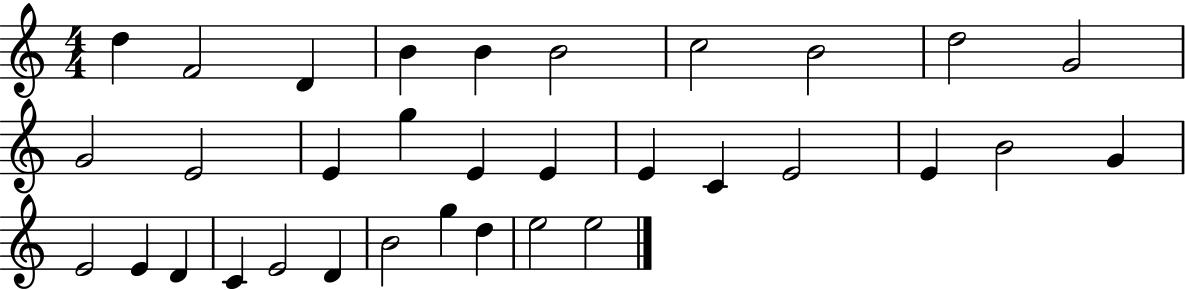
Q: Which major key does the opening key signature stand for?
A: C major